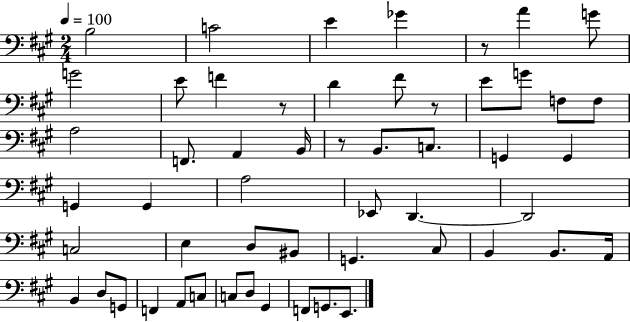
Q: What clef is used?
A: bass